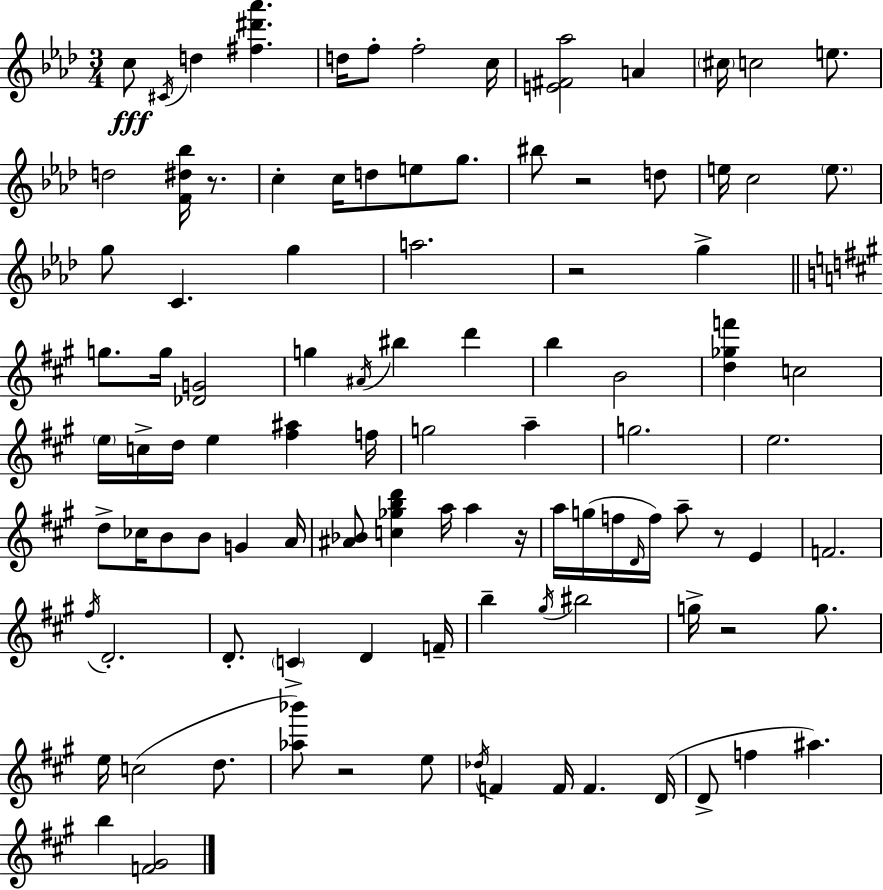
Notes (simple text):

C5/e {C#4/s} D5/q [F#5,D#6,Ab6]/q. D5/s F5/e F5/h C5/s [E4,F#4,Ab5]/h A4/q C#5/s C5/h E5/e. D5/h [F4,D#5,Bb5]/s R/e. C5/q C5/s D5/e E5/e G5/e. B#5/e R/h D5/e E5/s C5/h E5/e. G5/e C4/q. G5/q A5/h. R/h G5/q G5/e. G5/s [Db4,G4]/h G5/q {A#4/s} B#5/q D6/q B5/q B4/h [D5,Gb5,F6]/q C5/h E5/s C5/s D5/s E5/q [F#5,A#5]/q F5/s G5/h A5/q G5/h. E5/h. D5/e Cb5/s B4/e B4/e G4/q A4/s [A#4,Bb4]/e [C5,Gb5,B5,D6]/q A5/s A5/q R/s A5/s G5/s F5/s {D4/s} F5/s A5/e R/e E4/q F4/h. {F#5/s} D4/h. D4/e. C4/q D4/q F4/s B5/q {G#5/s} B#5/h G5/s R/h G5/e. E5/s C5/h D5/e. [Ab5,Bb6]/e R/h E5/e {Db5/s} F4/q F4/s F4/q. D4/s D4/e F5/q A#5/q. B5/q [F4,G#4]/h